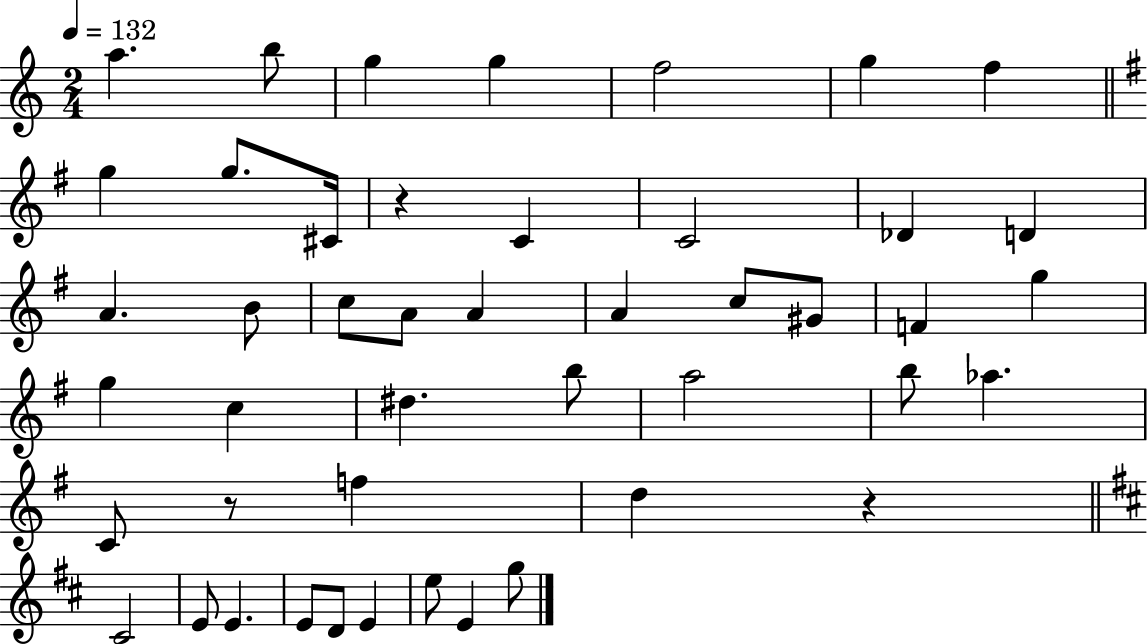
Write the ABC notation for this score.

X:1
T:
M:2/4
L:1/8
Q:1/4=132
K:C
a3 b | g2 g2 | f4 | g2 f2 ||
K:G
g2 g3/2 ^C/2 | z2 C2 | C4 | _D2 =D2 |
A3 B | c A A2 | A2 c ^G | =F2 g2 |
g2 c2 | ^d3 b | a4 | b _a3 |
C z =f2 | d2 z2 ||
K:Bm
C4 | E E3 | E D E2 | e E2 g |]